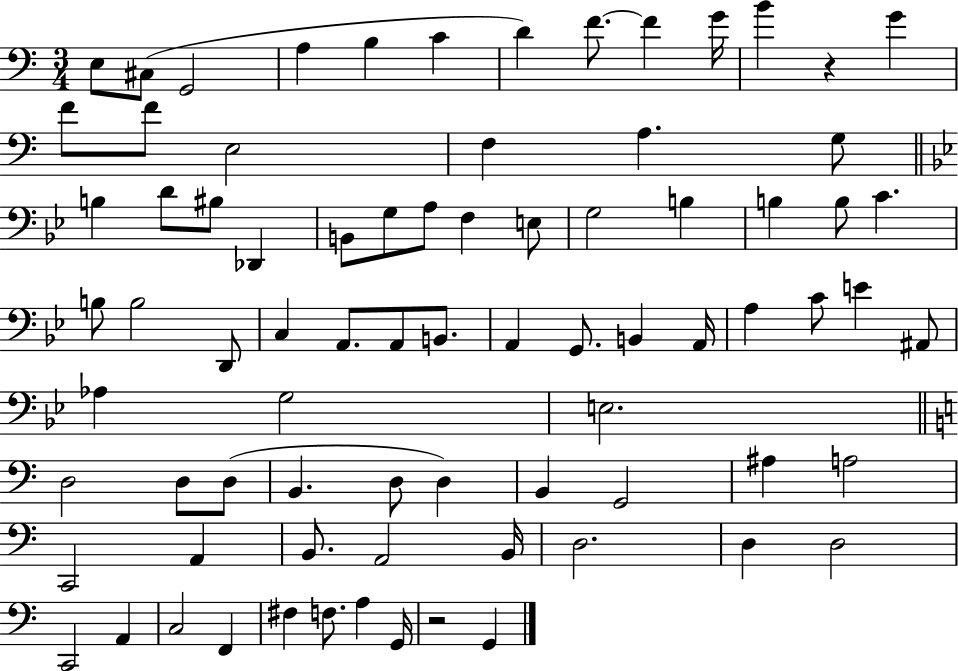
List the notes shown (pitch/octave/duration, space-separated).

E3/e C#3/e G2/h A3/q B3/q C4/q D4/q F4/e. F4/q G4/s B4/q R/q G4/q F4/e F4/e E3/h F3/q A3/q. G3/e B3/q D4/e B#3/e Db2/q B2/e G3/e A3/e F3/q E3/e G3/h B3/q B3/q B3/e C4/q. B3/e B3/h D2/e C3/q A2/e. A2/e B2/e. A2/q G2/e. B2/q A2/s A3/q C4/e E4/q A#2/e Ab3/q G3/h E3/h. D3/h D3/e D3/e B2/q. D3/e D3/q B2/q G2/h A#3/q A3/h C2/h A2/q B2/e. A2/h B2/s D3/h. D3/q D3/h C2/h A2/q C3/h F2/q F#3/q F3/e. A3/q G2/s R/h G2/q